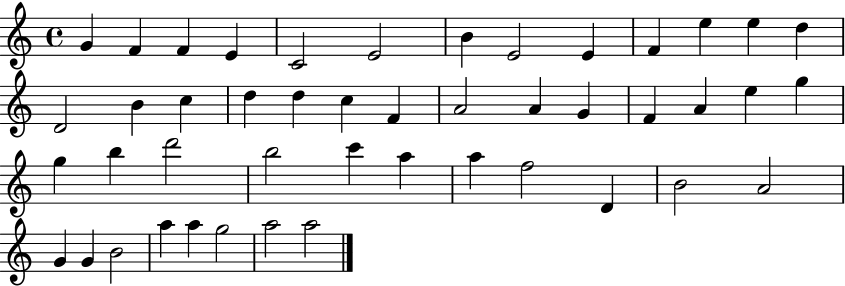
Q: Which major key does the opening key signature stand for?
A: C major